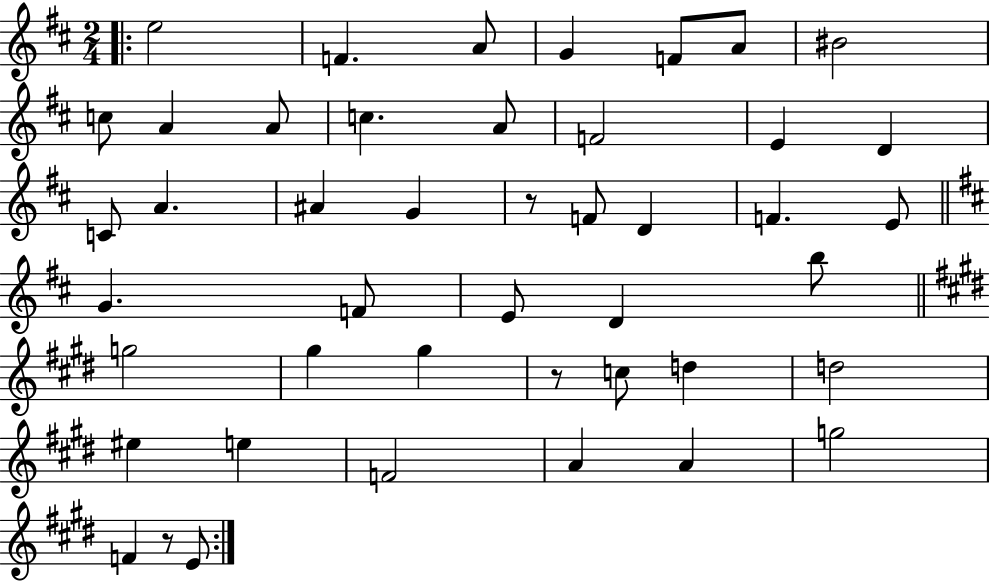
E5/h F4/q. A4/e G4/q F4/e A4/e B#4/h C5/e A4/q A4/e C5/q. A4/e F4/h E4/q D4/q C4/e A4/q. A#4/q G4/q R/e F4/e D4/q F4/q. E4/e G4/q. F4/e E4/e D4/q B5/e G5/h G#5/q G#5/q R/e C5/e D5/q D5/h E#5/q E5/q F4/h A4/q A4/q G5/h F4/q R/e E4/e